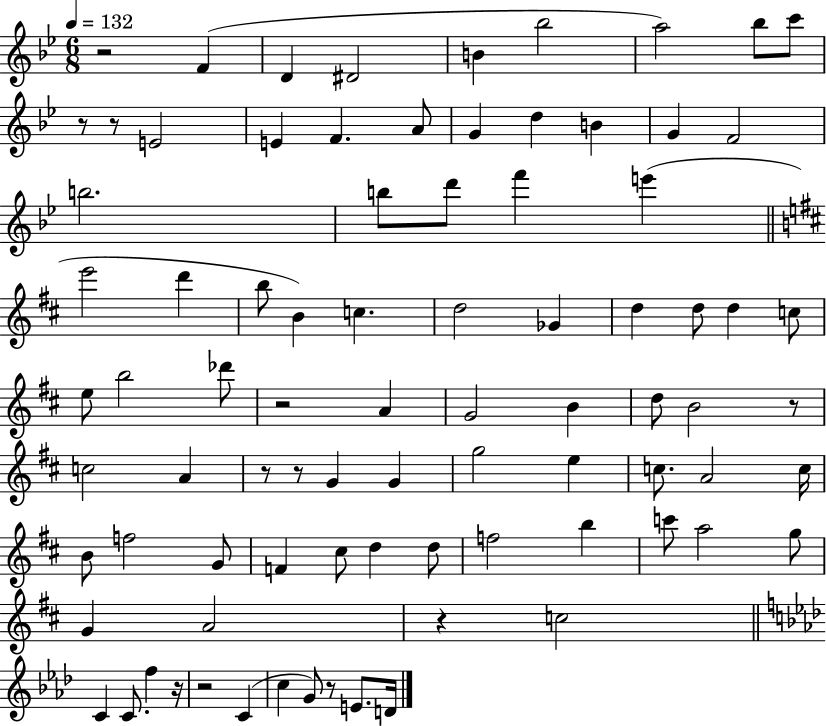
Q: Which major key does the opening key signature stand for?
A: Bb major